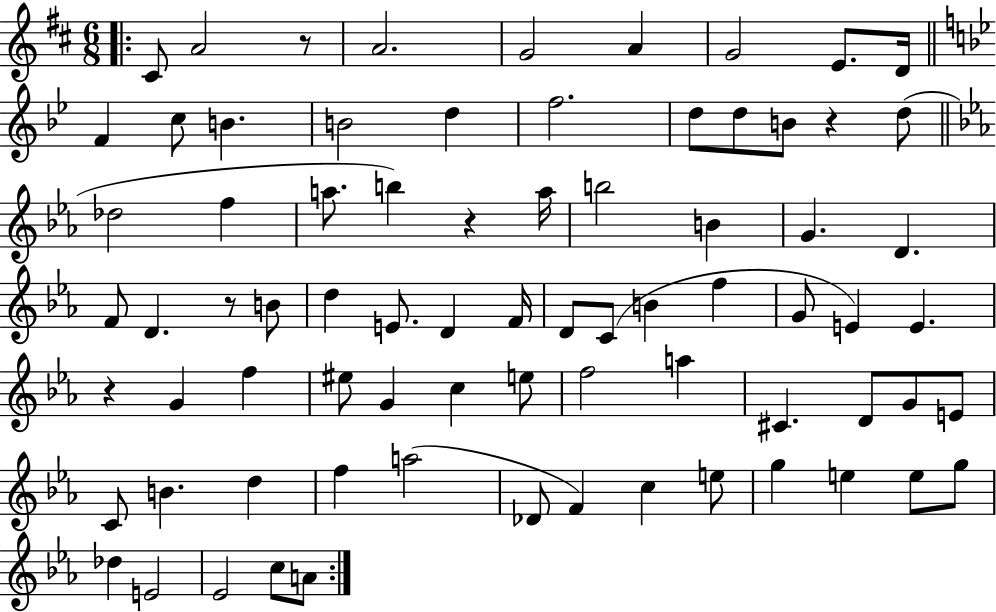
{
  \clef treble
  \numericTimeSignature
  \time 6/8
  \key d \major
  \repeat volta 2 { \bar ".|:" cis'8 a'2 r8 | a'2. | g'2 a'4 | g'2 e'8. d'16 | \break \bar "||" \break \key g \minor f'4 c''8 b'4. | b'2 d''4 | f''2. | d''8 d''8 b'8 r4 d''8( | \break \bar "||" \break \key c \minor des''2 f''4 | a''8. b''4) r4 a''16 | b''2 b'4 | g'4. d'4. | \break f'8 d'4. r8 b'8 | d''4 e'8. d'4 f'16 | d'8 c'8( b'4 f''4 | g'8 e'4) e'4. | \break r4 g'4 f''4 | eis''8 g'4 c''4 e''8 | f''2 a''4 | cis'4. d'8 g'8 e'8 | \break c'8 b'4. d''4 | f''4 a''2( | des'8 f'4) c''4 e''8 | g''4 e''4 e''8 g''8 | \break des''4 e'2 | ees'2 c''8 a'8 | }
}